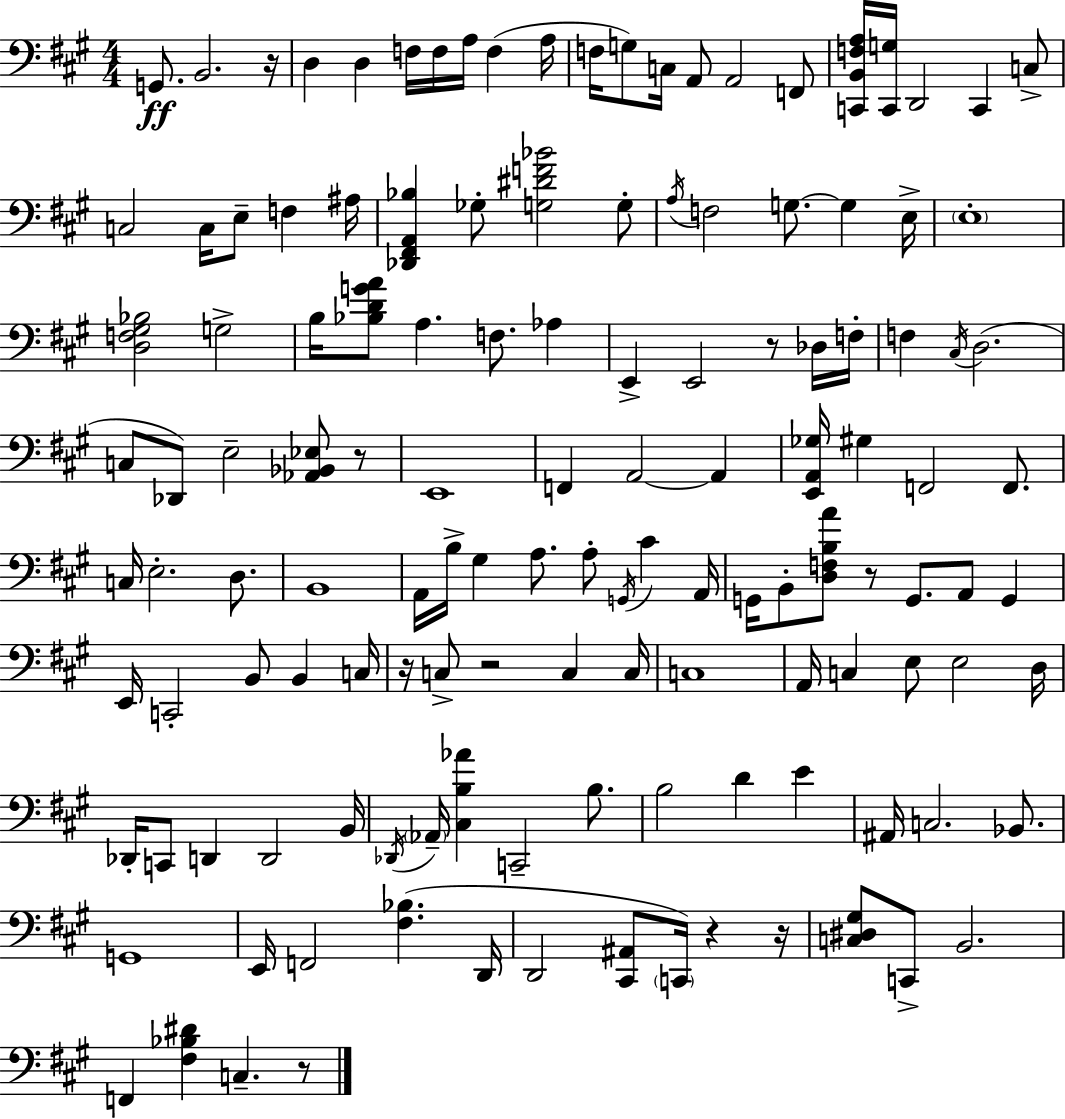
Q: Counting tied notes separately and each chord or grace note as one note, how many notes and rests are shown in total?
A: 132